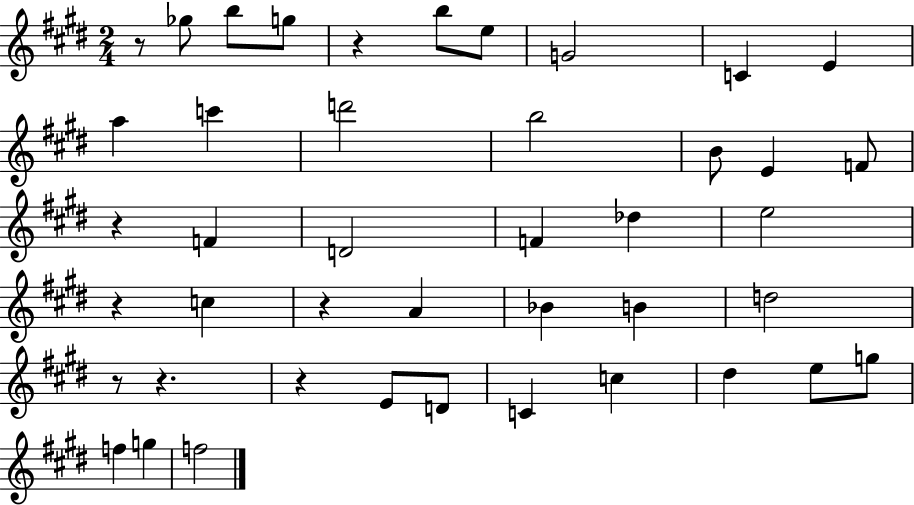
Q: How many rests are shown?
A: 8